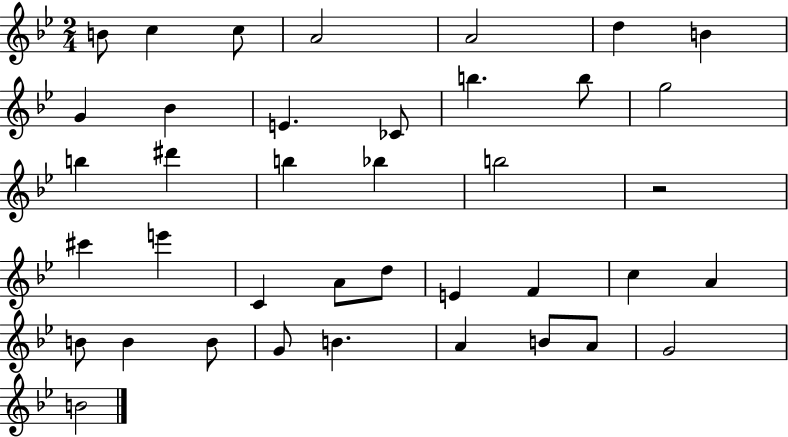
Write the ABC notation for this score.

X:1
T:
M:2/4
L:1/8
K:Bb
=B c2 c | A4 | A4 | d2 =B2 |
G2 B2 | =E3 _C | =b3 =b | g4 |
=b2 ^d'2 | =b2 _b2 | =b4 | z4 |
^c'2 =e'2 | C2 A d | =E2 F2 | c2 A2 |
=B =B2 =B | G =B3 | A2 =B A | G4 |
=B4 |]